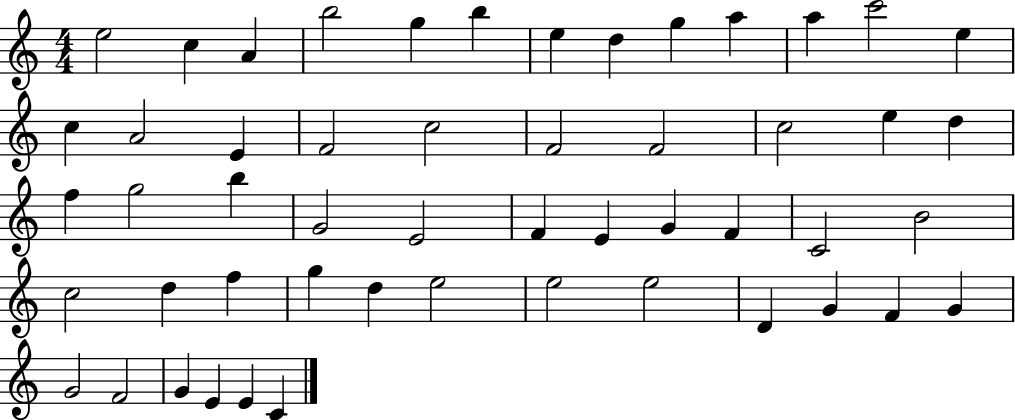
X:1
T:
M:4/4
L:1/8
K:C
e4 c2 A2 | b4 g2 b2 | e2 d2 g2 a2 | a2 c'4 e2 |
c2 A4 E2 | F4 c4 | F4 F4 | c4 e2 d2 |
f2 g4 b2 | G4 E4 | F2 E2 G2 F2 | C4 B4 |
c4 d2 f2 | g2 d2 e4 | e4 e4 | D2 G2 F2 G2 |
G4 F4 | G2 E2 E2 C2 |]